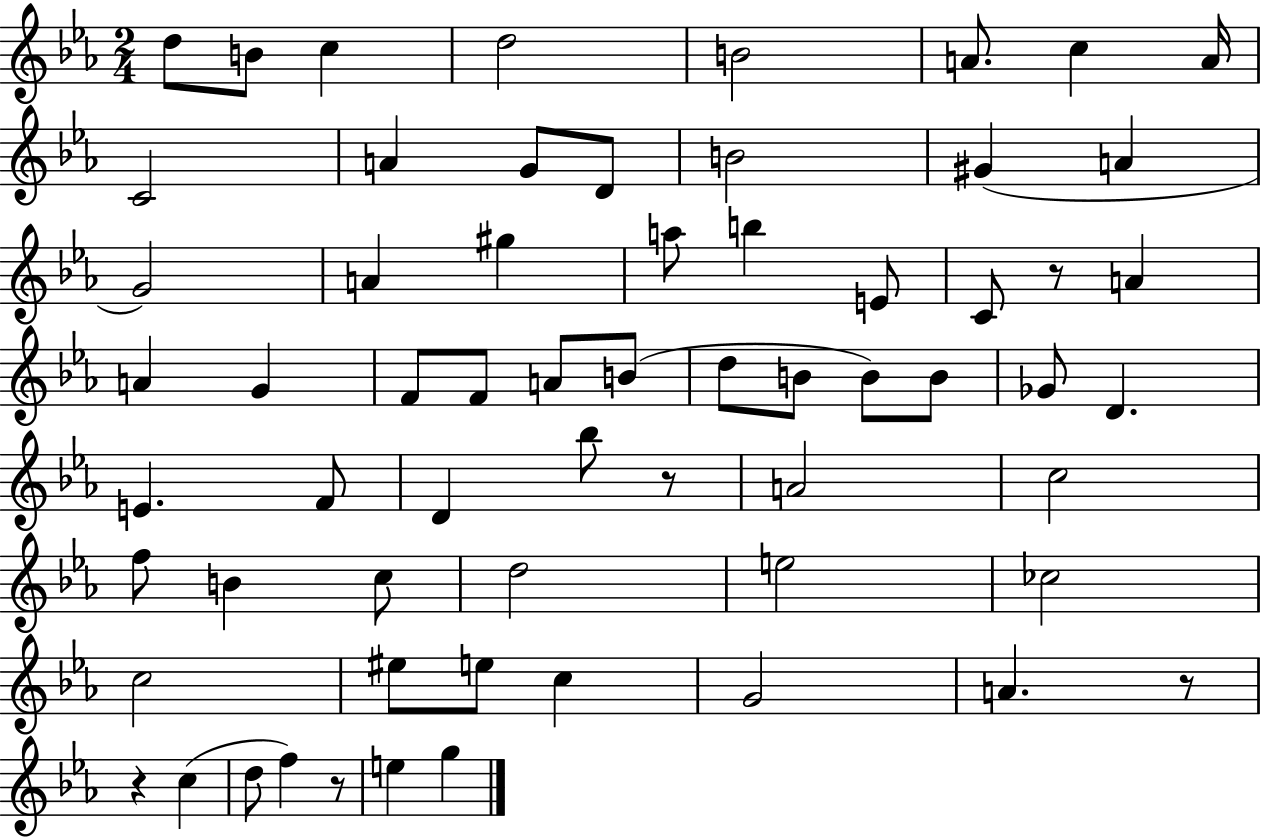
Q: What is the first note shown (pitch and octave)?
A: D5